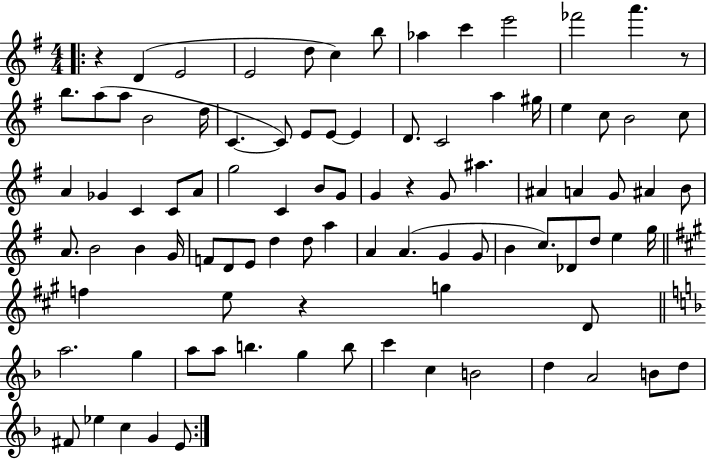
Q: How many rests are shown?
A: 4